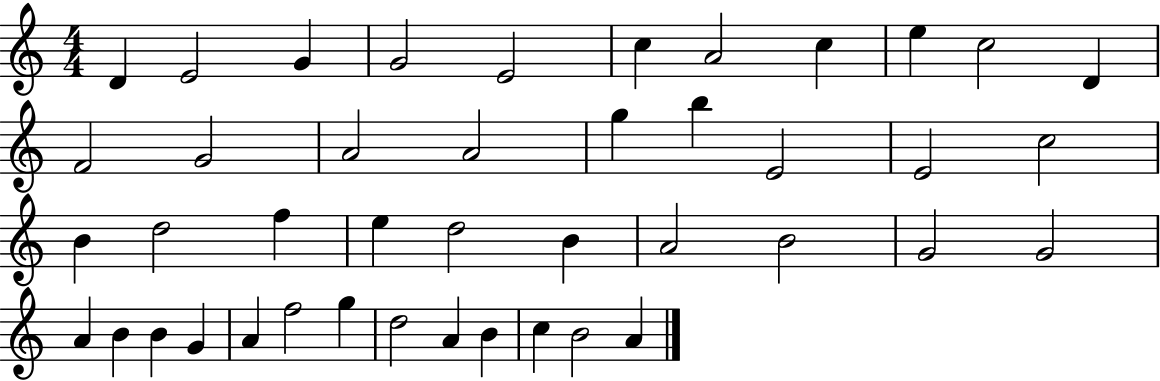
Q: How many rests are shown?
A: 0